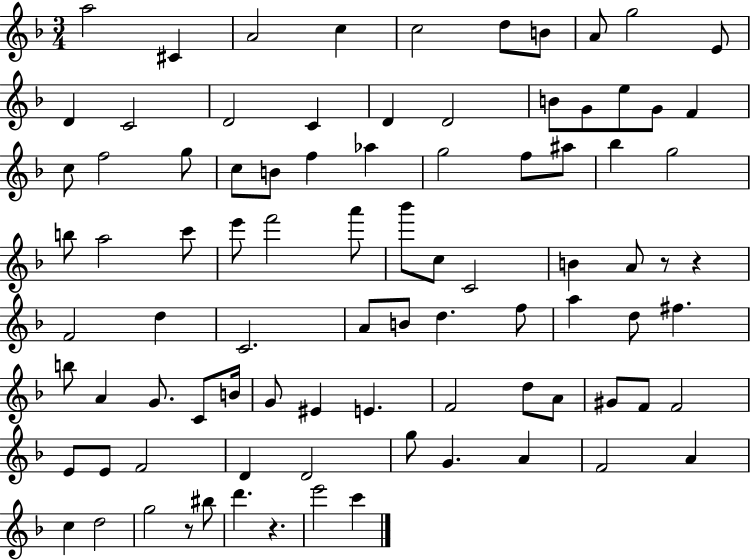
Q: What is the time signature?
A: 3/4